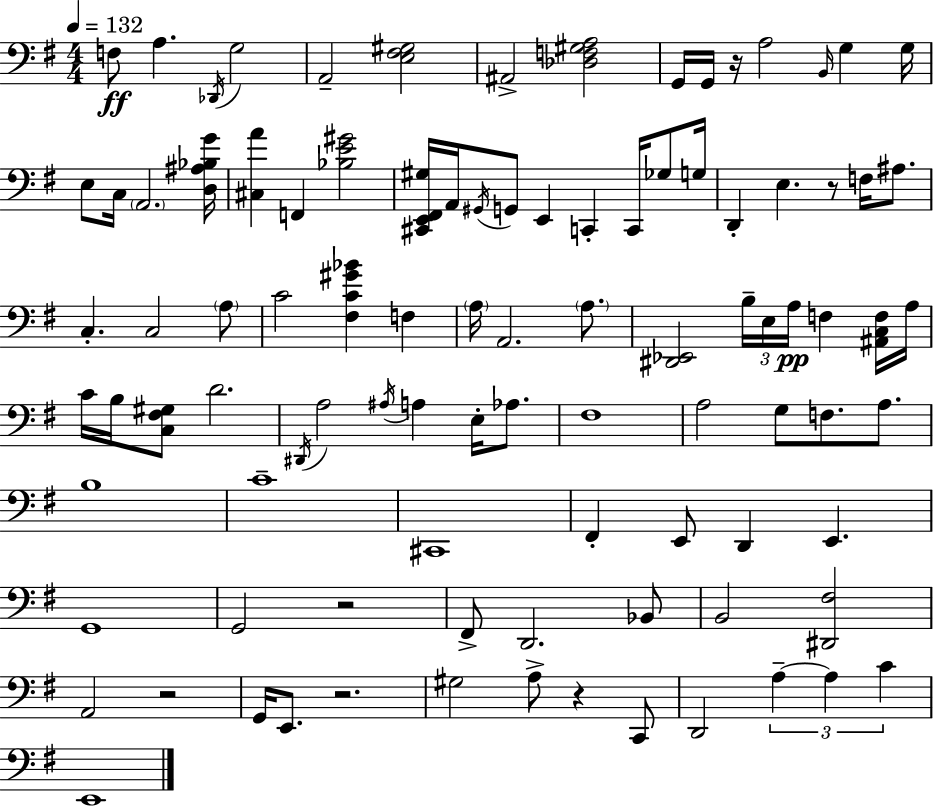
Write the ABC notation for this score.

X:1
T:
M:4/4
L:1/8
Q:1/4=132
K:Em clef=bass
!ff!=F, A,3 {/_D,,/2} G,4 | !tenuto!A,,4 [E,F,^G,]4 | !accent!^A,,4 [_D,=F,^G,=A,]4 | G,,/2 G,,/2 z/2 A,4 {B,,/2} G,2 G,/2 |
E, C,/2 A,,6 [D,^A,_B,G]/2 | [^C,A]2 =F,,2 [_B,E^G]4 | [^C,,E,,F,,^G,]/2 A,,/2 {/^G,,/2} =G,, E,,2 .=C,,2 =C,,/2 _G, =G,/2 | .D,,2 E,3 z =F,/2 ^A,3/2 |
.C,3 C,4 A, | C4 [F,C^G_B]2 =F,2 | A,/2 A,,6 A,3/2 | [^D,,_E,,]4 (3!tenuto!B,/2 =E,/2 !pp!A,/2 =F,2 [^A,,C,=F,]/2 =A,/2 |
C/2 B,/2 [C,F,^G,] D6 | {/^D,,/2} A,4 {/^A,/2} =A,2 .E,/2 _A,3/2 | F,8 | A,4 G, =F,3/2 A,3/2 |
B,8 | !tenuto!C8 | ^C,,8 | .F,,2 E,, D,,2 E,,3 |
G,,8 | G,,4 z4 | !accent!F,, D,,6 _B,, | B,,4 [^D,,F,]4 |
A,,4 z4 | G,,/2 E,,3/2 z6 | ^G,4 !accent!A, z2 C,, | D,,4 (3!tenuto!A,2- A,2 C2 |
E,,8 |]